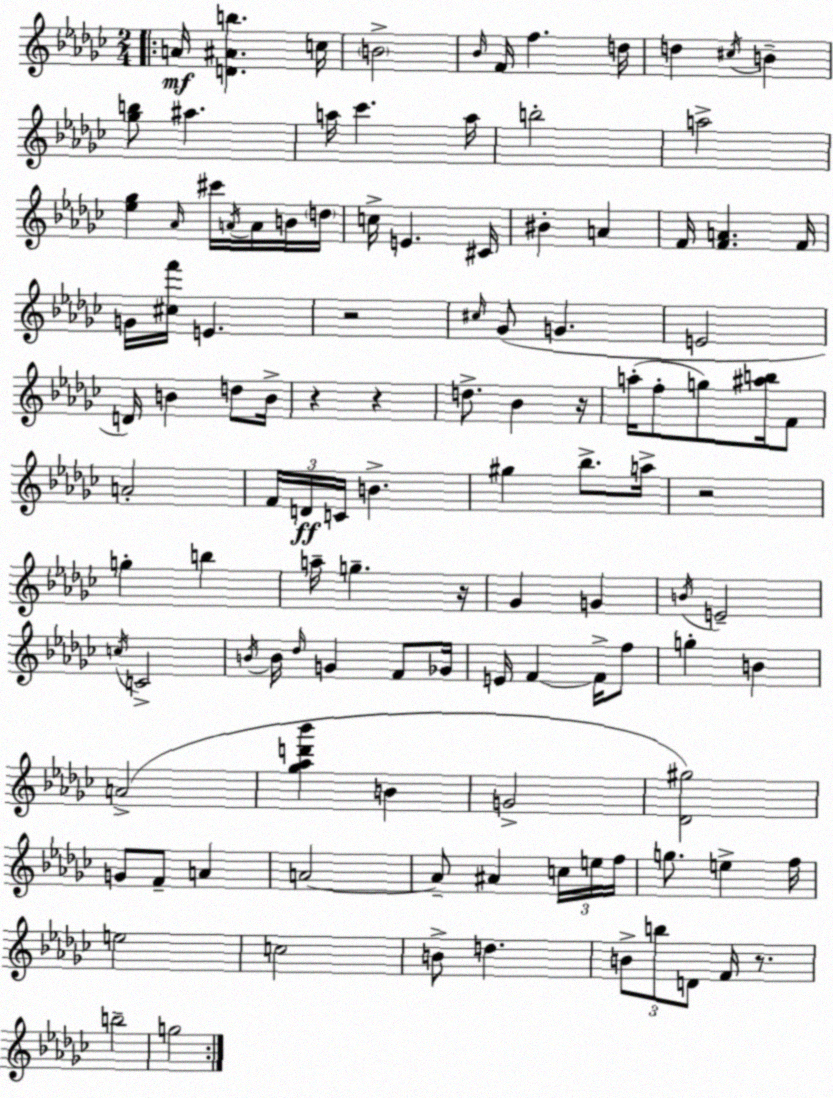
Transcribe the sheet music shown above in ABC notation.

X:1
T:
M:2/4
L:1/8
K:Ebm
|: !mf!=A/2 [=D^A=b]3 =c/2 | !accent!=B4 | {B/2} F/2 f3 =d/2 | =d2 {/^c/2} !tenuto!=B2 |
[g=b] ^a3 | =a/2 c'3 =a/2 | .=b4 | !accent!=a4 |
[eg]2 {A/2} ^c'/2 {/=A/2} =A/2 =B/2 =d/2 | !accent!=c/2 =E3 ^C/2 | .^B2 =A2 | F/2 [F=A]3 F/2 |
=G/2 [^cf']/2 =E3 | z4 | {^c/2} (G =G3 | =E4 |
=D/2) =B2 =d !accent!=B/2 | z2 z2 | !accent!=d3/2 B2 z/2 | (.=a/2 .f =g) [^a=b]/2 F |
.=A4 | (3F/2 !ff!=D/2 =C/2 !accent!=B3 | ^g2 !accent!b3/2 !accent!=a/2 | z4 |
.=g2 =b2 | !tenuto!=a/2 !tenuto!=g3 z/2 | G2 =G2 | {/=B/2} !tenuto!=E4 |
{/=c/2} !accent!=C4 | {/=B/2} =B/2 {d/2} =G2 F _G/2 | =E/2 F2- !accent!F/2 f | .=g2 =B2 |
(!accent!=A4 | [ga=d'b']2 =B2 | !accent!=G4 | [D^g]4) |
=G !tenuto!F =A2 | =A4- | !tenuto!=A ^A2 (3=c/2 =e/2 f/2 | =g3/2 !accent!=e2 f/2 |
=e4 | =c4 | !accent!=B =d3 | (3!accent!=B =b =D F/2 z3/2 |
!tenuto!=b4 | =g4 :|